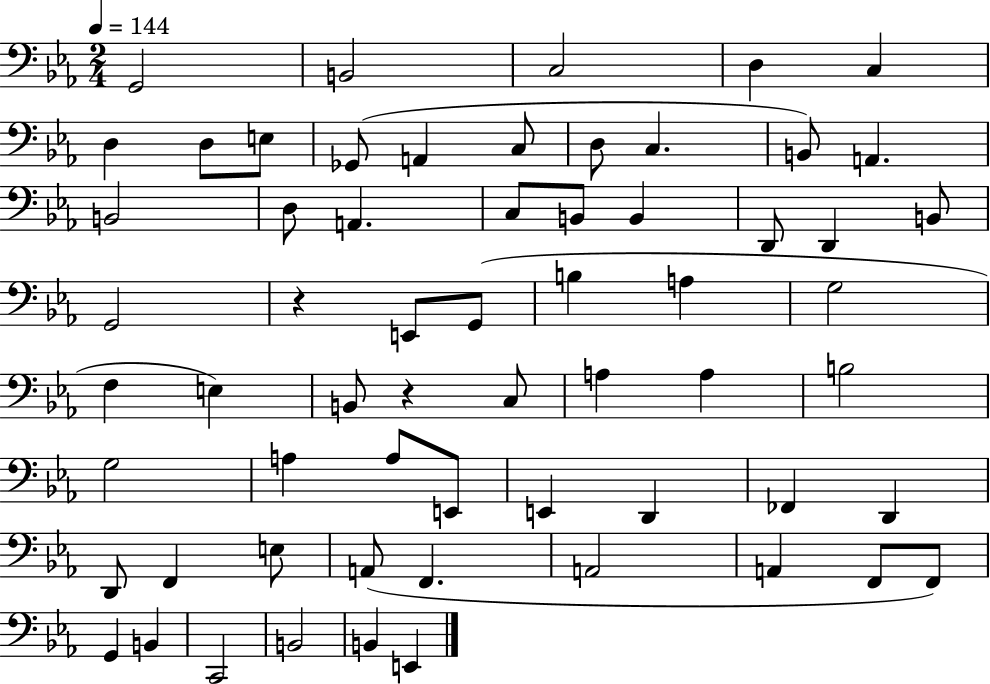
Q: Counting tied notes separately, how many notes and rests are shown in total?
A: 62